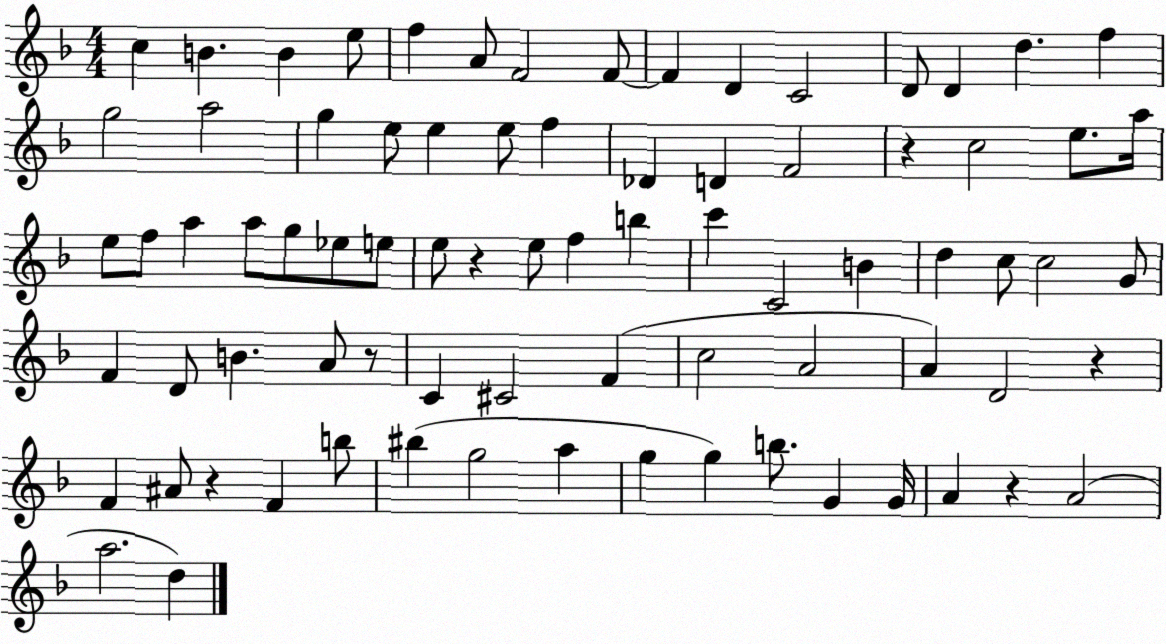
X:1
T:
M:4/4
L:1/8
K:F
c2 =B3 =B2 e | f2 A F4 F- | F2 D2 C4 | D D2 d3 f2 |
g4 a4 | g2 e e2 e f2 | _D2 =D2 F4 | z2 c4 e3/2 a/2 |
e f a2 a g _e =e | e z2 e f2 =b2 | c'2 C4 =B2 | d2 c c4 G |
F2 D =B3 A z | C2 ^C4 (F2 | c4 A4 | A2) D4 z2 |
F2 ^A z2 F2 =b | (^b2 g4 a2 | g2 g2) =b3/2 G2 G/2 | A2 z2 (A4 |
a6 d2) |]